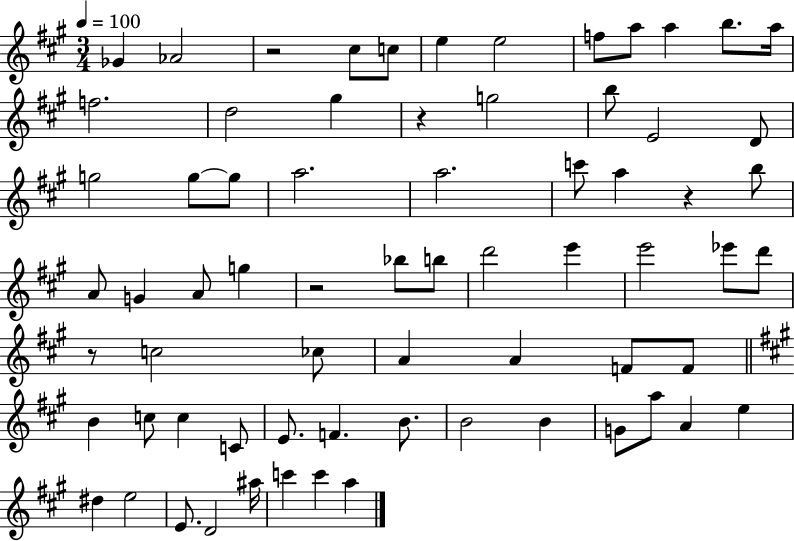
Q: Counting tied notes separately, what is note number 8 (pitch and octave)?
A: A5